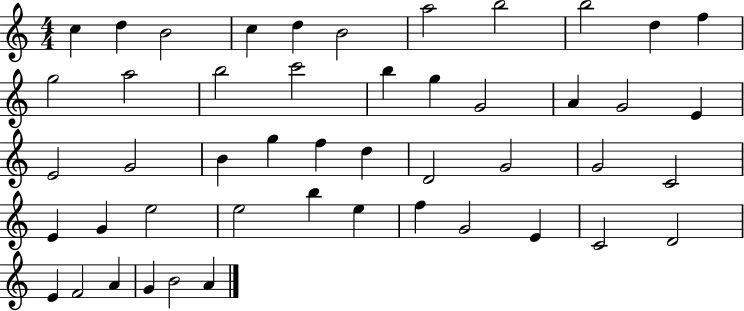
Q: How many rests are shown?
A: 0